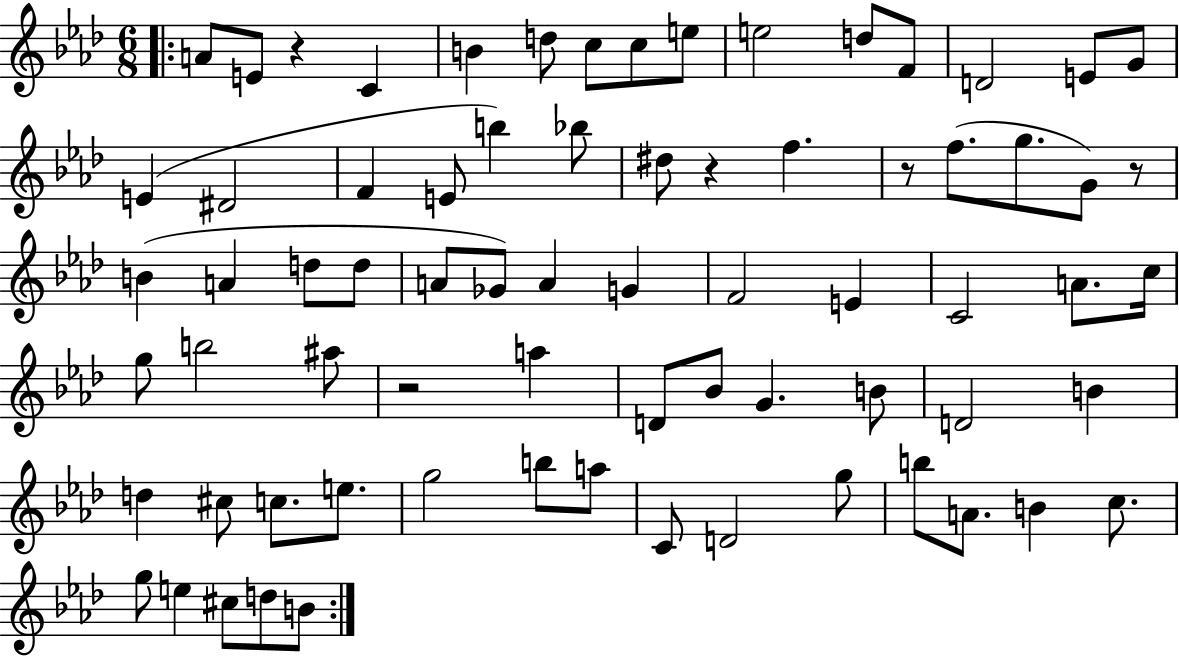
A4/e E4/e R/q C4/q B4/q D5/e C5/e C5/e E5/e E5/h D5/e F4/e D4/h E4/e G4/e E4/q D#4/h F4/q E4/e B5/q Bb5/e D#5/e R/q F5/q. R/e F5/e. G5/e. G4/e R/e B4/q A4/q D5/e D5/e A4/e Gb4/e A4/q G4/q F4/h E4/q C4/h A4/e. C5/s G5/e B5/h A#5/e R/h A5/q D4/e Bb4/e G4/q. B4/e D4/h B4/q D5/q C#5/e C5/e. E5/e. G5/h B5/e A5/e C4/e D4/h G5/e B5/e A4/e. B4/q C5/e. G5/e E5/q C#5/e D5/e B4/e